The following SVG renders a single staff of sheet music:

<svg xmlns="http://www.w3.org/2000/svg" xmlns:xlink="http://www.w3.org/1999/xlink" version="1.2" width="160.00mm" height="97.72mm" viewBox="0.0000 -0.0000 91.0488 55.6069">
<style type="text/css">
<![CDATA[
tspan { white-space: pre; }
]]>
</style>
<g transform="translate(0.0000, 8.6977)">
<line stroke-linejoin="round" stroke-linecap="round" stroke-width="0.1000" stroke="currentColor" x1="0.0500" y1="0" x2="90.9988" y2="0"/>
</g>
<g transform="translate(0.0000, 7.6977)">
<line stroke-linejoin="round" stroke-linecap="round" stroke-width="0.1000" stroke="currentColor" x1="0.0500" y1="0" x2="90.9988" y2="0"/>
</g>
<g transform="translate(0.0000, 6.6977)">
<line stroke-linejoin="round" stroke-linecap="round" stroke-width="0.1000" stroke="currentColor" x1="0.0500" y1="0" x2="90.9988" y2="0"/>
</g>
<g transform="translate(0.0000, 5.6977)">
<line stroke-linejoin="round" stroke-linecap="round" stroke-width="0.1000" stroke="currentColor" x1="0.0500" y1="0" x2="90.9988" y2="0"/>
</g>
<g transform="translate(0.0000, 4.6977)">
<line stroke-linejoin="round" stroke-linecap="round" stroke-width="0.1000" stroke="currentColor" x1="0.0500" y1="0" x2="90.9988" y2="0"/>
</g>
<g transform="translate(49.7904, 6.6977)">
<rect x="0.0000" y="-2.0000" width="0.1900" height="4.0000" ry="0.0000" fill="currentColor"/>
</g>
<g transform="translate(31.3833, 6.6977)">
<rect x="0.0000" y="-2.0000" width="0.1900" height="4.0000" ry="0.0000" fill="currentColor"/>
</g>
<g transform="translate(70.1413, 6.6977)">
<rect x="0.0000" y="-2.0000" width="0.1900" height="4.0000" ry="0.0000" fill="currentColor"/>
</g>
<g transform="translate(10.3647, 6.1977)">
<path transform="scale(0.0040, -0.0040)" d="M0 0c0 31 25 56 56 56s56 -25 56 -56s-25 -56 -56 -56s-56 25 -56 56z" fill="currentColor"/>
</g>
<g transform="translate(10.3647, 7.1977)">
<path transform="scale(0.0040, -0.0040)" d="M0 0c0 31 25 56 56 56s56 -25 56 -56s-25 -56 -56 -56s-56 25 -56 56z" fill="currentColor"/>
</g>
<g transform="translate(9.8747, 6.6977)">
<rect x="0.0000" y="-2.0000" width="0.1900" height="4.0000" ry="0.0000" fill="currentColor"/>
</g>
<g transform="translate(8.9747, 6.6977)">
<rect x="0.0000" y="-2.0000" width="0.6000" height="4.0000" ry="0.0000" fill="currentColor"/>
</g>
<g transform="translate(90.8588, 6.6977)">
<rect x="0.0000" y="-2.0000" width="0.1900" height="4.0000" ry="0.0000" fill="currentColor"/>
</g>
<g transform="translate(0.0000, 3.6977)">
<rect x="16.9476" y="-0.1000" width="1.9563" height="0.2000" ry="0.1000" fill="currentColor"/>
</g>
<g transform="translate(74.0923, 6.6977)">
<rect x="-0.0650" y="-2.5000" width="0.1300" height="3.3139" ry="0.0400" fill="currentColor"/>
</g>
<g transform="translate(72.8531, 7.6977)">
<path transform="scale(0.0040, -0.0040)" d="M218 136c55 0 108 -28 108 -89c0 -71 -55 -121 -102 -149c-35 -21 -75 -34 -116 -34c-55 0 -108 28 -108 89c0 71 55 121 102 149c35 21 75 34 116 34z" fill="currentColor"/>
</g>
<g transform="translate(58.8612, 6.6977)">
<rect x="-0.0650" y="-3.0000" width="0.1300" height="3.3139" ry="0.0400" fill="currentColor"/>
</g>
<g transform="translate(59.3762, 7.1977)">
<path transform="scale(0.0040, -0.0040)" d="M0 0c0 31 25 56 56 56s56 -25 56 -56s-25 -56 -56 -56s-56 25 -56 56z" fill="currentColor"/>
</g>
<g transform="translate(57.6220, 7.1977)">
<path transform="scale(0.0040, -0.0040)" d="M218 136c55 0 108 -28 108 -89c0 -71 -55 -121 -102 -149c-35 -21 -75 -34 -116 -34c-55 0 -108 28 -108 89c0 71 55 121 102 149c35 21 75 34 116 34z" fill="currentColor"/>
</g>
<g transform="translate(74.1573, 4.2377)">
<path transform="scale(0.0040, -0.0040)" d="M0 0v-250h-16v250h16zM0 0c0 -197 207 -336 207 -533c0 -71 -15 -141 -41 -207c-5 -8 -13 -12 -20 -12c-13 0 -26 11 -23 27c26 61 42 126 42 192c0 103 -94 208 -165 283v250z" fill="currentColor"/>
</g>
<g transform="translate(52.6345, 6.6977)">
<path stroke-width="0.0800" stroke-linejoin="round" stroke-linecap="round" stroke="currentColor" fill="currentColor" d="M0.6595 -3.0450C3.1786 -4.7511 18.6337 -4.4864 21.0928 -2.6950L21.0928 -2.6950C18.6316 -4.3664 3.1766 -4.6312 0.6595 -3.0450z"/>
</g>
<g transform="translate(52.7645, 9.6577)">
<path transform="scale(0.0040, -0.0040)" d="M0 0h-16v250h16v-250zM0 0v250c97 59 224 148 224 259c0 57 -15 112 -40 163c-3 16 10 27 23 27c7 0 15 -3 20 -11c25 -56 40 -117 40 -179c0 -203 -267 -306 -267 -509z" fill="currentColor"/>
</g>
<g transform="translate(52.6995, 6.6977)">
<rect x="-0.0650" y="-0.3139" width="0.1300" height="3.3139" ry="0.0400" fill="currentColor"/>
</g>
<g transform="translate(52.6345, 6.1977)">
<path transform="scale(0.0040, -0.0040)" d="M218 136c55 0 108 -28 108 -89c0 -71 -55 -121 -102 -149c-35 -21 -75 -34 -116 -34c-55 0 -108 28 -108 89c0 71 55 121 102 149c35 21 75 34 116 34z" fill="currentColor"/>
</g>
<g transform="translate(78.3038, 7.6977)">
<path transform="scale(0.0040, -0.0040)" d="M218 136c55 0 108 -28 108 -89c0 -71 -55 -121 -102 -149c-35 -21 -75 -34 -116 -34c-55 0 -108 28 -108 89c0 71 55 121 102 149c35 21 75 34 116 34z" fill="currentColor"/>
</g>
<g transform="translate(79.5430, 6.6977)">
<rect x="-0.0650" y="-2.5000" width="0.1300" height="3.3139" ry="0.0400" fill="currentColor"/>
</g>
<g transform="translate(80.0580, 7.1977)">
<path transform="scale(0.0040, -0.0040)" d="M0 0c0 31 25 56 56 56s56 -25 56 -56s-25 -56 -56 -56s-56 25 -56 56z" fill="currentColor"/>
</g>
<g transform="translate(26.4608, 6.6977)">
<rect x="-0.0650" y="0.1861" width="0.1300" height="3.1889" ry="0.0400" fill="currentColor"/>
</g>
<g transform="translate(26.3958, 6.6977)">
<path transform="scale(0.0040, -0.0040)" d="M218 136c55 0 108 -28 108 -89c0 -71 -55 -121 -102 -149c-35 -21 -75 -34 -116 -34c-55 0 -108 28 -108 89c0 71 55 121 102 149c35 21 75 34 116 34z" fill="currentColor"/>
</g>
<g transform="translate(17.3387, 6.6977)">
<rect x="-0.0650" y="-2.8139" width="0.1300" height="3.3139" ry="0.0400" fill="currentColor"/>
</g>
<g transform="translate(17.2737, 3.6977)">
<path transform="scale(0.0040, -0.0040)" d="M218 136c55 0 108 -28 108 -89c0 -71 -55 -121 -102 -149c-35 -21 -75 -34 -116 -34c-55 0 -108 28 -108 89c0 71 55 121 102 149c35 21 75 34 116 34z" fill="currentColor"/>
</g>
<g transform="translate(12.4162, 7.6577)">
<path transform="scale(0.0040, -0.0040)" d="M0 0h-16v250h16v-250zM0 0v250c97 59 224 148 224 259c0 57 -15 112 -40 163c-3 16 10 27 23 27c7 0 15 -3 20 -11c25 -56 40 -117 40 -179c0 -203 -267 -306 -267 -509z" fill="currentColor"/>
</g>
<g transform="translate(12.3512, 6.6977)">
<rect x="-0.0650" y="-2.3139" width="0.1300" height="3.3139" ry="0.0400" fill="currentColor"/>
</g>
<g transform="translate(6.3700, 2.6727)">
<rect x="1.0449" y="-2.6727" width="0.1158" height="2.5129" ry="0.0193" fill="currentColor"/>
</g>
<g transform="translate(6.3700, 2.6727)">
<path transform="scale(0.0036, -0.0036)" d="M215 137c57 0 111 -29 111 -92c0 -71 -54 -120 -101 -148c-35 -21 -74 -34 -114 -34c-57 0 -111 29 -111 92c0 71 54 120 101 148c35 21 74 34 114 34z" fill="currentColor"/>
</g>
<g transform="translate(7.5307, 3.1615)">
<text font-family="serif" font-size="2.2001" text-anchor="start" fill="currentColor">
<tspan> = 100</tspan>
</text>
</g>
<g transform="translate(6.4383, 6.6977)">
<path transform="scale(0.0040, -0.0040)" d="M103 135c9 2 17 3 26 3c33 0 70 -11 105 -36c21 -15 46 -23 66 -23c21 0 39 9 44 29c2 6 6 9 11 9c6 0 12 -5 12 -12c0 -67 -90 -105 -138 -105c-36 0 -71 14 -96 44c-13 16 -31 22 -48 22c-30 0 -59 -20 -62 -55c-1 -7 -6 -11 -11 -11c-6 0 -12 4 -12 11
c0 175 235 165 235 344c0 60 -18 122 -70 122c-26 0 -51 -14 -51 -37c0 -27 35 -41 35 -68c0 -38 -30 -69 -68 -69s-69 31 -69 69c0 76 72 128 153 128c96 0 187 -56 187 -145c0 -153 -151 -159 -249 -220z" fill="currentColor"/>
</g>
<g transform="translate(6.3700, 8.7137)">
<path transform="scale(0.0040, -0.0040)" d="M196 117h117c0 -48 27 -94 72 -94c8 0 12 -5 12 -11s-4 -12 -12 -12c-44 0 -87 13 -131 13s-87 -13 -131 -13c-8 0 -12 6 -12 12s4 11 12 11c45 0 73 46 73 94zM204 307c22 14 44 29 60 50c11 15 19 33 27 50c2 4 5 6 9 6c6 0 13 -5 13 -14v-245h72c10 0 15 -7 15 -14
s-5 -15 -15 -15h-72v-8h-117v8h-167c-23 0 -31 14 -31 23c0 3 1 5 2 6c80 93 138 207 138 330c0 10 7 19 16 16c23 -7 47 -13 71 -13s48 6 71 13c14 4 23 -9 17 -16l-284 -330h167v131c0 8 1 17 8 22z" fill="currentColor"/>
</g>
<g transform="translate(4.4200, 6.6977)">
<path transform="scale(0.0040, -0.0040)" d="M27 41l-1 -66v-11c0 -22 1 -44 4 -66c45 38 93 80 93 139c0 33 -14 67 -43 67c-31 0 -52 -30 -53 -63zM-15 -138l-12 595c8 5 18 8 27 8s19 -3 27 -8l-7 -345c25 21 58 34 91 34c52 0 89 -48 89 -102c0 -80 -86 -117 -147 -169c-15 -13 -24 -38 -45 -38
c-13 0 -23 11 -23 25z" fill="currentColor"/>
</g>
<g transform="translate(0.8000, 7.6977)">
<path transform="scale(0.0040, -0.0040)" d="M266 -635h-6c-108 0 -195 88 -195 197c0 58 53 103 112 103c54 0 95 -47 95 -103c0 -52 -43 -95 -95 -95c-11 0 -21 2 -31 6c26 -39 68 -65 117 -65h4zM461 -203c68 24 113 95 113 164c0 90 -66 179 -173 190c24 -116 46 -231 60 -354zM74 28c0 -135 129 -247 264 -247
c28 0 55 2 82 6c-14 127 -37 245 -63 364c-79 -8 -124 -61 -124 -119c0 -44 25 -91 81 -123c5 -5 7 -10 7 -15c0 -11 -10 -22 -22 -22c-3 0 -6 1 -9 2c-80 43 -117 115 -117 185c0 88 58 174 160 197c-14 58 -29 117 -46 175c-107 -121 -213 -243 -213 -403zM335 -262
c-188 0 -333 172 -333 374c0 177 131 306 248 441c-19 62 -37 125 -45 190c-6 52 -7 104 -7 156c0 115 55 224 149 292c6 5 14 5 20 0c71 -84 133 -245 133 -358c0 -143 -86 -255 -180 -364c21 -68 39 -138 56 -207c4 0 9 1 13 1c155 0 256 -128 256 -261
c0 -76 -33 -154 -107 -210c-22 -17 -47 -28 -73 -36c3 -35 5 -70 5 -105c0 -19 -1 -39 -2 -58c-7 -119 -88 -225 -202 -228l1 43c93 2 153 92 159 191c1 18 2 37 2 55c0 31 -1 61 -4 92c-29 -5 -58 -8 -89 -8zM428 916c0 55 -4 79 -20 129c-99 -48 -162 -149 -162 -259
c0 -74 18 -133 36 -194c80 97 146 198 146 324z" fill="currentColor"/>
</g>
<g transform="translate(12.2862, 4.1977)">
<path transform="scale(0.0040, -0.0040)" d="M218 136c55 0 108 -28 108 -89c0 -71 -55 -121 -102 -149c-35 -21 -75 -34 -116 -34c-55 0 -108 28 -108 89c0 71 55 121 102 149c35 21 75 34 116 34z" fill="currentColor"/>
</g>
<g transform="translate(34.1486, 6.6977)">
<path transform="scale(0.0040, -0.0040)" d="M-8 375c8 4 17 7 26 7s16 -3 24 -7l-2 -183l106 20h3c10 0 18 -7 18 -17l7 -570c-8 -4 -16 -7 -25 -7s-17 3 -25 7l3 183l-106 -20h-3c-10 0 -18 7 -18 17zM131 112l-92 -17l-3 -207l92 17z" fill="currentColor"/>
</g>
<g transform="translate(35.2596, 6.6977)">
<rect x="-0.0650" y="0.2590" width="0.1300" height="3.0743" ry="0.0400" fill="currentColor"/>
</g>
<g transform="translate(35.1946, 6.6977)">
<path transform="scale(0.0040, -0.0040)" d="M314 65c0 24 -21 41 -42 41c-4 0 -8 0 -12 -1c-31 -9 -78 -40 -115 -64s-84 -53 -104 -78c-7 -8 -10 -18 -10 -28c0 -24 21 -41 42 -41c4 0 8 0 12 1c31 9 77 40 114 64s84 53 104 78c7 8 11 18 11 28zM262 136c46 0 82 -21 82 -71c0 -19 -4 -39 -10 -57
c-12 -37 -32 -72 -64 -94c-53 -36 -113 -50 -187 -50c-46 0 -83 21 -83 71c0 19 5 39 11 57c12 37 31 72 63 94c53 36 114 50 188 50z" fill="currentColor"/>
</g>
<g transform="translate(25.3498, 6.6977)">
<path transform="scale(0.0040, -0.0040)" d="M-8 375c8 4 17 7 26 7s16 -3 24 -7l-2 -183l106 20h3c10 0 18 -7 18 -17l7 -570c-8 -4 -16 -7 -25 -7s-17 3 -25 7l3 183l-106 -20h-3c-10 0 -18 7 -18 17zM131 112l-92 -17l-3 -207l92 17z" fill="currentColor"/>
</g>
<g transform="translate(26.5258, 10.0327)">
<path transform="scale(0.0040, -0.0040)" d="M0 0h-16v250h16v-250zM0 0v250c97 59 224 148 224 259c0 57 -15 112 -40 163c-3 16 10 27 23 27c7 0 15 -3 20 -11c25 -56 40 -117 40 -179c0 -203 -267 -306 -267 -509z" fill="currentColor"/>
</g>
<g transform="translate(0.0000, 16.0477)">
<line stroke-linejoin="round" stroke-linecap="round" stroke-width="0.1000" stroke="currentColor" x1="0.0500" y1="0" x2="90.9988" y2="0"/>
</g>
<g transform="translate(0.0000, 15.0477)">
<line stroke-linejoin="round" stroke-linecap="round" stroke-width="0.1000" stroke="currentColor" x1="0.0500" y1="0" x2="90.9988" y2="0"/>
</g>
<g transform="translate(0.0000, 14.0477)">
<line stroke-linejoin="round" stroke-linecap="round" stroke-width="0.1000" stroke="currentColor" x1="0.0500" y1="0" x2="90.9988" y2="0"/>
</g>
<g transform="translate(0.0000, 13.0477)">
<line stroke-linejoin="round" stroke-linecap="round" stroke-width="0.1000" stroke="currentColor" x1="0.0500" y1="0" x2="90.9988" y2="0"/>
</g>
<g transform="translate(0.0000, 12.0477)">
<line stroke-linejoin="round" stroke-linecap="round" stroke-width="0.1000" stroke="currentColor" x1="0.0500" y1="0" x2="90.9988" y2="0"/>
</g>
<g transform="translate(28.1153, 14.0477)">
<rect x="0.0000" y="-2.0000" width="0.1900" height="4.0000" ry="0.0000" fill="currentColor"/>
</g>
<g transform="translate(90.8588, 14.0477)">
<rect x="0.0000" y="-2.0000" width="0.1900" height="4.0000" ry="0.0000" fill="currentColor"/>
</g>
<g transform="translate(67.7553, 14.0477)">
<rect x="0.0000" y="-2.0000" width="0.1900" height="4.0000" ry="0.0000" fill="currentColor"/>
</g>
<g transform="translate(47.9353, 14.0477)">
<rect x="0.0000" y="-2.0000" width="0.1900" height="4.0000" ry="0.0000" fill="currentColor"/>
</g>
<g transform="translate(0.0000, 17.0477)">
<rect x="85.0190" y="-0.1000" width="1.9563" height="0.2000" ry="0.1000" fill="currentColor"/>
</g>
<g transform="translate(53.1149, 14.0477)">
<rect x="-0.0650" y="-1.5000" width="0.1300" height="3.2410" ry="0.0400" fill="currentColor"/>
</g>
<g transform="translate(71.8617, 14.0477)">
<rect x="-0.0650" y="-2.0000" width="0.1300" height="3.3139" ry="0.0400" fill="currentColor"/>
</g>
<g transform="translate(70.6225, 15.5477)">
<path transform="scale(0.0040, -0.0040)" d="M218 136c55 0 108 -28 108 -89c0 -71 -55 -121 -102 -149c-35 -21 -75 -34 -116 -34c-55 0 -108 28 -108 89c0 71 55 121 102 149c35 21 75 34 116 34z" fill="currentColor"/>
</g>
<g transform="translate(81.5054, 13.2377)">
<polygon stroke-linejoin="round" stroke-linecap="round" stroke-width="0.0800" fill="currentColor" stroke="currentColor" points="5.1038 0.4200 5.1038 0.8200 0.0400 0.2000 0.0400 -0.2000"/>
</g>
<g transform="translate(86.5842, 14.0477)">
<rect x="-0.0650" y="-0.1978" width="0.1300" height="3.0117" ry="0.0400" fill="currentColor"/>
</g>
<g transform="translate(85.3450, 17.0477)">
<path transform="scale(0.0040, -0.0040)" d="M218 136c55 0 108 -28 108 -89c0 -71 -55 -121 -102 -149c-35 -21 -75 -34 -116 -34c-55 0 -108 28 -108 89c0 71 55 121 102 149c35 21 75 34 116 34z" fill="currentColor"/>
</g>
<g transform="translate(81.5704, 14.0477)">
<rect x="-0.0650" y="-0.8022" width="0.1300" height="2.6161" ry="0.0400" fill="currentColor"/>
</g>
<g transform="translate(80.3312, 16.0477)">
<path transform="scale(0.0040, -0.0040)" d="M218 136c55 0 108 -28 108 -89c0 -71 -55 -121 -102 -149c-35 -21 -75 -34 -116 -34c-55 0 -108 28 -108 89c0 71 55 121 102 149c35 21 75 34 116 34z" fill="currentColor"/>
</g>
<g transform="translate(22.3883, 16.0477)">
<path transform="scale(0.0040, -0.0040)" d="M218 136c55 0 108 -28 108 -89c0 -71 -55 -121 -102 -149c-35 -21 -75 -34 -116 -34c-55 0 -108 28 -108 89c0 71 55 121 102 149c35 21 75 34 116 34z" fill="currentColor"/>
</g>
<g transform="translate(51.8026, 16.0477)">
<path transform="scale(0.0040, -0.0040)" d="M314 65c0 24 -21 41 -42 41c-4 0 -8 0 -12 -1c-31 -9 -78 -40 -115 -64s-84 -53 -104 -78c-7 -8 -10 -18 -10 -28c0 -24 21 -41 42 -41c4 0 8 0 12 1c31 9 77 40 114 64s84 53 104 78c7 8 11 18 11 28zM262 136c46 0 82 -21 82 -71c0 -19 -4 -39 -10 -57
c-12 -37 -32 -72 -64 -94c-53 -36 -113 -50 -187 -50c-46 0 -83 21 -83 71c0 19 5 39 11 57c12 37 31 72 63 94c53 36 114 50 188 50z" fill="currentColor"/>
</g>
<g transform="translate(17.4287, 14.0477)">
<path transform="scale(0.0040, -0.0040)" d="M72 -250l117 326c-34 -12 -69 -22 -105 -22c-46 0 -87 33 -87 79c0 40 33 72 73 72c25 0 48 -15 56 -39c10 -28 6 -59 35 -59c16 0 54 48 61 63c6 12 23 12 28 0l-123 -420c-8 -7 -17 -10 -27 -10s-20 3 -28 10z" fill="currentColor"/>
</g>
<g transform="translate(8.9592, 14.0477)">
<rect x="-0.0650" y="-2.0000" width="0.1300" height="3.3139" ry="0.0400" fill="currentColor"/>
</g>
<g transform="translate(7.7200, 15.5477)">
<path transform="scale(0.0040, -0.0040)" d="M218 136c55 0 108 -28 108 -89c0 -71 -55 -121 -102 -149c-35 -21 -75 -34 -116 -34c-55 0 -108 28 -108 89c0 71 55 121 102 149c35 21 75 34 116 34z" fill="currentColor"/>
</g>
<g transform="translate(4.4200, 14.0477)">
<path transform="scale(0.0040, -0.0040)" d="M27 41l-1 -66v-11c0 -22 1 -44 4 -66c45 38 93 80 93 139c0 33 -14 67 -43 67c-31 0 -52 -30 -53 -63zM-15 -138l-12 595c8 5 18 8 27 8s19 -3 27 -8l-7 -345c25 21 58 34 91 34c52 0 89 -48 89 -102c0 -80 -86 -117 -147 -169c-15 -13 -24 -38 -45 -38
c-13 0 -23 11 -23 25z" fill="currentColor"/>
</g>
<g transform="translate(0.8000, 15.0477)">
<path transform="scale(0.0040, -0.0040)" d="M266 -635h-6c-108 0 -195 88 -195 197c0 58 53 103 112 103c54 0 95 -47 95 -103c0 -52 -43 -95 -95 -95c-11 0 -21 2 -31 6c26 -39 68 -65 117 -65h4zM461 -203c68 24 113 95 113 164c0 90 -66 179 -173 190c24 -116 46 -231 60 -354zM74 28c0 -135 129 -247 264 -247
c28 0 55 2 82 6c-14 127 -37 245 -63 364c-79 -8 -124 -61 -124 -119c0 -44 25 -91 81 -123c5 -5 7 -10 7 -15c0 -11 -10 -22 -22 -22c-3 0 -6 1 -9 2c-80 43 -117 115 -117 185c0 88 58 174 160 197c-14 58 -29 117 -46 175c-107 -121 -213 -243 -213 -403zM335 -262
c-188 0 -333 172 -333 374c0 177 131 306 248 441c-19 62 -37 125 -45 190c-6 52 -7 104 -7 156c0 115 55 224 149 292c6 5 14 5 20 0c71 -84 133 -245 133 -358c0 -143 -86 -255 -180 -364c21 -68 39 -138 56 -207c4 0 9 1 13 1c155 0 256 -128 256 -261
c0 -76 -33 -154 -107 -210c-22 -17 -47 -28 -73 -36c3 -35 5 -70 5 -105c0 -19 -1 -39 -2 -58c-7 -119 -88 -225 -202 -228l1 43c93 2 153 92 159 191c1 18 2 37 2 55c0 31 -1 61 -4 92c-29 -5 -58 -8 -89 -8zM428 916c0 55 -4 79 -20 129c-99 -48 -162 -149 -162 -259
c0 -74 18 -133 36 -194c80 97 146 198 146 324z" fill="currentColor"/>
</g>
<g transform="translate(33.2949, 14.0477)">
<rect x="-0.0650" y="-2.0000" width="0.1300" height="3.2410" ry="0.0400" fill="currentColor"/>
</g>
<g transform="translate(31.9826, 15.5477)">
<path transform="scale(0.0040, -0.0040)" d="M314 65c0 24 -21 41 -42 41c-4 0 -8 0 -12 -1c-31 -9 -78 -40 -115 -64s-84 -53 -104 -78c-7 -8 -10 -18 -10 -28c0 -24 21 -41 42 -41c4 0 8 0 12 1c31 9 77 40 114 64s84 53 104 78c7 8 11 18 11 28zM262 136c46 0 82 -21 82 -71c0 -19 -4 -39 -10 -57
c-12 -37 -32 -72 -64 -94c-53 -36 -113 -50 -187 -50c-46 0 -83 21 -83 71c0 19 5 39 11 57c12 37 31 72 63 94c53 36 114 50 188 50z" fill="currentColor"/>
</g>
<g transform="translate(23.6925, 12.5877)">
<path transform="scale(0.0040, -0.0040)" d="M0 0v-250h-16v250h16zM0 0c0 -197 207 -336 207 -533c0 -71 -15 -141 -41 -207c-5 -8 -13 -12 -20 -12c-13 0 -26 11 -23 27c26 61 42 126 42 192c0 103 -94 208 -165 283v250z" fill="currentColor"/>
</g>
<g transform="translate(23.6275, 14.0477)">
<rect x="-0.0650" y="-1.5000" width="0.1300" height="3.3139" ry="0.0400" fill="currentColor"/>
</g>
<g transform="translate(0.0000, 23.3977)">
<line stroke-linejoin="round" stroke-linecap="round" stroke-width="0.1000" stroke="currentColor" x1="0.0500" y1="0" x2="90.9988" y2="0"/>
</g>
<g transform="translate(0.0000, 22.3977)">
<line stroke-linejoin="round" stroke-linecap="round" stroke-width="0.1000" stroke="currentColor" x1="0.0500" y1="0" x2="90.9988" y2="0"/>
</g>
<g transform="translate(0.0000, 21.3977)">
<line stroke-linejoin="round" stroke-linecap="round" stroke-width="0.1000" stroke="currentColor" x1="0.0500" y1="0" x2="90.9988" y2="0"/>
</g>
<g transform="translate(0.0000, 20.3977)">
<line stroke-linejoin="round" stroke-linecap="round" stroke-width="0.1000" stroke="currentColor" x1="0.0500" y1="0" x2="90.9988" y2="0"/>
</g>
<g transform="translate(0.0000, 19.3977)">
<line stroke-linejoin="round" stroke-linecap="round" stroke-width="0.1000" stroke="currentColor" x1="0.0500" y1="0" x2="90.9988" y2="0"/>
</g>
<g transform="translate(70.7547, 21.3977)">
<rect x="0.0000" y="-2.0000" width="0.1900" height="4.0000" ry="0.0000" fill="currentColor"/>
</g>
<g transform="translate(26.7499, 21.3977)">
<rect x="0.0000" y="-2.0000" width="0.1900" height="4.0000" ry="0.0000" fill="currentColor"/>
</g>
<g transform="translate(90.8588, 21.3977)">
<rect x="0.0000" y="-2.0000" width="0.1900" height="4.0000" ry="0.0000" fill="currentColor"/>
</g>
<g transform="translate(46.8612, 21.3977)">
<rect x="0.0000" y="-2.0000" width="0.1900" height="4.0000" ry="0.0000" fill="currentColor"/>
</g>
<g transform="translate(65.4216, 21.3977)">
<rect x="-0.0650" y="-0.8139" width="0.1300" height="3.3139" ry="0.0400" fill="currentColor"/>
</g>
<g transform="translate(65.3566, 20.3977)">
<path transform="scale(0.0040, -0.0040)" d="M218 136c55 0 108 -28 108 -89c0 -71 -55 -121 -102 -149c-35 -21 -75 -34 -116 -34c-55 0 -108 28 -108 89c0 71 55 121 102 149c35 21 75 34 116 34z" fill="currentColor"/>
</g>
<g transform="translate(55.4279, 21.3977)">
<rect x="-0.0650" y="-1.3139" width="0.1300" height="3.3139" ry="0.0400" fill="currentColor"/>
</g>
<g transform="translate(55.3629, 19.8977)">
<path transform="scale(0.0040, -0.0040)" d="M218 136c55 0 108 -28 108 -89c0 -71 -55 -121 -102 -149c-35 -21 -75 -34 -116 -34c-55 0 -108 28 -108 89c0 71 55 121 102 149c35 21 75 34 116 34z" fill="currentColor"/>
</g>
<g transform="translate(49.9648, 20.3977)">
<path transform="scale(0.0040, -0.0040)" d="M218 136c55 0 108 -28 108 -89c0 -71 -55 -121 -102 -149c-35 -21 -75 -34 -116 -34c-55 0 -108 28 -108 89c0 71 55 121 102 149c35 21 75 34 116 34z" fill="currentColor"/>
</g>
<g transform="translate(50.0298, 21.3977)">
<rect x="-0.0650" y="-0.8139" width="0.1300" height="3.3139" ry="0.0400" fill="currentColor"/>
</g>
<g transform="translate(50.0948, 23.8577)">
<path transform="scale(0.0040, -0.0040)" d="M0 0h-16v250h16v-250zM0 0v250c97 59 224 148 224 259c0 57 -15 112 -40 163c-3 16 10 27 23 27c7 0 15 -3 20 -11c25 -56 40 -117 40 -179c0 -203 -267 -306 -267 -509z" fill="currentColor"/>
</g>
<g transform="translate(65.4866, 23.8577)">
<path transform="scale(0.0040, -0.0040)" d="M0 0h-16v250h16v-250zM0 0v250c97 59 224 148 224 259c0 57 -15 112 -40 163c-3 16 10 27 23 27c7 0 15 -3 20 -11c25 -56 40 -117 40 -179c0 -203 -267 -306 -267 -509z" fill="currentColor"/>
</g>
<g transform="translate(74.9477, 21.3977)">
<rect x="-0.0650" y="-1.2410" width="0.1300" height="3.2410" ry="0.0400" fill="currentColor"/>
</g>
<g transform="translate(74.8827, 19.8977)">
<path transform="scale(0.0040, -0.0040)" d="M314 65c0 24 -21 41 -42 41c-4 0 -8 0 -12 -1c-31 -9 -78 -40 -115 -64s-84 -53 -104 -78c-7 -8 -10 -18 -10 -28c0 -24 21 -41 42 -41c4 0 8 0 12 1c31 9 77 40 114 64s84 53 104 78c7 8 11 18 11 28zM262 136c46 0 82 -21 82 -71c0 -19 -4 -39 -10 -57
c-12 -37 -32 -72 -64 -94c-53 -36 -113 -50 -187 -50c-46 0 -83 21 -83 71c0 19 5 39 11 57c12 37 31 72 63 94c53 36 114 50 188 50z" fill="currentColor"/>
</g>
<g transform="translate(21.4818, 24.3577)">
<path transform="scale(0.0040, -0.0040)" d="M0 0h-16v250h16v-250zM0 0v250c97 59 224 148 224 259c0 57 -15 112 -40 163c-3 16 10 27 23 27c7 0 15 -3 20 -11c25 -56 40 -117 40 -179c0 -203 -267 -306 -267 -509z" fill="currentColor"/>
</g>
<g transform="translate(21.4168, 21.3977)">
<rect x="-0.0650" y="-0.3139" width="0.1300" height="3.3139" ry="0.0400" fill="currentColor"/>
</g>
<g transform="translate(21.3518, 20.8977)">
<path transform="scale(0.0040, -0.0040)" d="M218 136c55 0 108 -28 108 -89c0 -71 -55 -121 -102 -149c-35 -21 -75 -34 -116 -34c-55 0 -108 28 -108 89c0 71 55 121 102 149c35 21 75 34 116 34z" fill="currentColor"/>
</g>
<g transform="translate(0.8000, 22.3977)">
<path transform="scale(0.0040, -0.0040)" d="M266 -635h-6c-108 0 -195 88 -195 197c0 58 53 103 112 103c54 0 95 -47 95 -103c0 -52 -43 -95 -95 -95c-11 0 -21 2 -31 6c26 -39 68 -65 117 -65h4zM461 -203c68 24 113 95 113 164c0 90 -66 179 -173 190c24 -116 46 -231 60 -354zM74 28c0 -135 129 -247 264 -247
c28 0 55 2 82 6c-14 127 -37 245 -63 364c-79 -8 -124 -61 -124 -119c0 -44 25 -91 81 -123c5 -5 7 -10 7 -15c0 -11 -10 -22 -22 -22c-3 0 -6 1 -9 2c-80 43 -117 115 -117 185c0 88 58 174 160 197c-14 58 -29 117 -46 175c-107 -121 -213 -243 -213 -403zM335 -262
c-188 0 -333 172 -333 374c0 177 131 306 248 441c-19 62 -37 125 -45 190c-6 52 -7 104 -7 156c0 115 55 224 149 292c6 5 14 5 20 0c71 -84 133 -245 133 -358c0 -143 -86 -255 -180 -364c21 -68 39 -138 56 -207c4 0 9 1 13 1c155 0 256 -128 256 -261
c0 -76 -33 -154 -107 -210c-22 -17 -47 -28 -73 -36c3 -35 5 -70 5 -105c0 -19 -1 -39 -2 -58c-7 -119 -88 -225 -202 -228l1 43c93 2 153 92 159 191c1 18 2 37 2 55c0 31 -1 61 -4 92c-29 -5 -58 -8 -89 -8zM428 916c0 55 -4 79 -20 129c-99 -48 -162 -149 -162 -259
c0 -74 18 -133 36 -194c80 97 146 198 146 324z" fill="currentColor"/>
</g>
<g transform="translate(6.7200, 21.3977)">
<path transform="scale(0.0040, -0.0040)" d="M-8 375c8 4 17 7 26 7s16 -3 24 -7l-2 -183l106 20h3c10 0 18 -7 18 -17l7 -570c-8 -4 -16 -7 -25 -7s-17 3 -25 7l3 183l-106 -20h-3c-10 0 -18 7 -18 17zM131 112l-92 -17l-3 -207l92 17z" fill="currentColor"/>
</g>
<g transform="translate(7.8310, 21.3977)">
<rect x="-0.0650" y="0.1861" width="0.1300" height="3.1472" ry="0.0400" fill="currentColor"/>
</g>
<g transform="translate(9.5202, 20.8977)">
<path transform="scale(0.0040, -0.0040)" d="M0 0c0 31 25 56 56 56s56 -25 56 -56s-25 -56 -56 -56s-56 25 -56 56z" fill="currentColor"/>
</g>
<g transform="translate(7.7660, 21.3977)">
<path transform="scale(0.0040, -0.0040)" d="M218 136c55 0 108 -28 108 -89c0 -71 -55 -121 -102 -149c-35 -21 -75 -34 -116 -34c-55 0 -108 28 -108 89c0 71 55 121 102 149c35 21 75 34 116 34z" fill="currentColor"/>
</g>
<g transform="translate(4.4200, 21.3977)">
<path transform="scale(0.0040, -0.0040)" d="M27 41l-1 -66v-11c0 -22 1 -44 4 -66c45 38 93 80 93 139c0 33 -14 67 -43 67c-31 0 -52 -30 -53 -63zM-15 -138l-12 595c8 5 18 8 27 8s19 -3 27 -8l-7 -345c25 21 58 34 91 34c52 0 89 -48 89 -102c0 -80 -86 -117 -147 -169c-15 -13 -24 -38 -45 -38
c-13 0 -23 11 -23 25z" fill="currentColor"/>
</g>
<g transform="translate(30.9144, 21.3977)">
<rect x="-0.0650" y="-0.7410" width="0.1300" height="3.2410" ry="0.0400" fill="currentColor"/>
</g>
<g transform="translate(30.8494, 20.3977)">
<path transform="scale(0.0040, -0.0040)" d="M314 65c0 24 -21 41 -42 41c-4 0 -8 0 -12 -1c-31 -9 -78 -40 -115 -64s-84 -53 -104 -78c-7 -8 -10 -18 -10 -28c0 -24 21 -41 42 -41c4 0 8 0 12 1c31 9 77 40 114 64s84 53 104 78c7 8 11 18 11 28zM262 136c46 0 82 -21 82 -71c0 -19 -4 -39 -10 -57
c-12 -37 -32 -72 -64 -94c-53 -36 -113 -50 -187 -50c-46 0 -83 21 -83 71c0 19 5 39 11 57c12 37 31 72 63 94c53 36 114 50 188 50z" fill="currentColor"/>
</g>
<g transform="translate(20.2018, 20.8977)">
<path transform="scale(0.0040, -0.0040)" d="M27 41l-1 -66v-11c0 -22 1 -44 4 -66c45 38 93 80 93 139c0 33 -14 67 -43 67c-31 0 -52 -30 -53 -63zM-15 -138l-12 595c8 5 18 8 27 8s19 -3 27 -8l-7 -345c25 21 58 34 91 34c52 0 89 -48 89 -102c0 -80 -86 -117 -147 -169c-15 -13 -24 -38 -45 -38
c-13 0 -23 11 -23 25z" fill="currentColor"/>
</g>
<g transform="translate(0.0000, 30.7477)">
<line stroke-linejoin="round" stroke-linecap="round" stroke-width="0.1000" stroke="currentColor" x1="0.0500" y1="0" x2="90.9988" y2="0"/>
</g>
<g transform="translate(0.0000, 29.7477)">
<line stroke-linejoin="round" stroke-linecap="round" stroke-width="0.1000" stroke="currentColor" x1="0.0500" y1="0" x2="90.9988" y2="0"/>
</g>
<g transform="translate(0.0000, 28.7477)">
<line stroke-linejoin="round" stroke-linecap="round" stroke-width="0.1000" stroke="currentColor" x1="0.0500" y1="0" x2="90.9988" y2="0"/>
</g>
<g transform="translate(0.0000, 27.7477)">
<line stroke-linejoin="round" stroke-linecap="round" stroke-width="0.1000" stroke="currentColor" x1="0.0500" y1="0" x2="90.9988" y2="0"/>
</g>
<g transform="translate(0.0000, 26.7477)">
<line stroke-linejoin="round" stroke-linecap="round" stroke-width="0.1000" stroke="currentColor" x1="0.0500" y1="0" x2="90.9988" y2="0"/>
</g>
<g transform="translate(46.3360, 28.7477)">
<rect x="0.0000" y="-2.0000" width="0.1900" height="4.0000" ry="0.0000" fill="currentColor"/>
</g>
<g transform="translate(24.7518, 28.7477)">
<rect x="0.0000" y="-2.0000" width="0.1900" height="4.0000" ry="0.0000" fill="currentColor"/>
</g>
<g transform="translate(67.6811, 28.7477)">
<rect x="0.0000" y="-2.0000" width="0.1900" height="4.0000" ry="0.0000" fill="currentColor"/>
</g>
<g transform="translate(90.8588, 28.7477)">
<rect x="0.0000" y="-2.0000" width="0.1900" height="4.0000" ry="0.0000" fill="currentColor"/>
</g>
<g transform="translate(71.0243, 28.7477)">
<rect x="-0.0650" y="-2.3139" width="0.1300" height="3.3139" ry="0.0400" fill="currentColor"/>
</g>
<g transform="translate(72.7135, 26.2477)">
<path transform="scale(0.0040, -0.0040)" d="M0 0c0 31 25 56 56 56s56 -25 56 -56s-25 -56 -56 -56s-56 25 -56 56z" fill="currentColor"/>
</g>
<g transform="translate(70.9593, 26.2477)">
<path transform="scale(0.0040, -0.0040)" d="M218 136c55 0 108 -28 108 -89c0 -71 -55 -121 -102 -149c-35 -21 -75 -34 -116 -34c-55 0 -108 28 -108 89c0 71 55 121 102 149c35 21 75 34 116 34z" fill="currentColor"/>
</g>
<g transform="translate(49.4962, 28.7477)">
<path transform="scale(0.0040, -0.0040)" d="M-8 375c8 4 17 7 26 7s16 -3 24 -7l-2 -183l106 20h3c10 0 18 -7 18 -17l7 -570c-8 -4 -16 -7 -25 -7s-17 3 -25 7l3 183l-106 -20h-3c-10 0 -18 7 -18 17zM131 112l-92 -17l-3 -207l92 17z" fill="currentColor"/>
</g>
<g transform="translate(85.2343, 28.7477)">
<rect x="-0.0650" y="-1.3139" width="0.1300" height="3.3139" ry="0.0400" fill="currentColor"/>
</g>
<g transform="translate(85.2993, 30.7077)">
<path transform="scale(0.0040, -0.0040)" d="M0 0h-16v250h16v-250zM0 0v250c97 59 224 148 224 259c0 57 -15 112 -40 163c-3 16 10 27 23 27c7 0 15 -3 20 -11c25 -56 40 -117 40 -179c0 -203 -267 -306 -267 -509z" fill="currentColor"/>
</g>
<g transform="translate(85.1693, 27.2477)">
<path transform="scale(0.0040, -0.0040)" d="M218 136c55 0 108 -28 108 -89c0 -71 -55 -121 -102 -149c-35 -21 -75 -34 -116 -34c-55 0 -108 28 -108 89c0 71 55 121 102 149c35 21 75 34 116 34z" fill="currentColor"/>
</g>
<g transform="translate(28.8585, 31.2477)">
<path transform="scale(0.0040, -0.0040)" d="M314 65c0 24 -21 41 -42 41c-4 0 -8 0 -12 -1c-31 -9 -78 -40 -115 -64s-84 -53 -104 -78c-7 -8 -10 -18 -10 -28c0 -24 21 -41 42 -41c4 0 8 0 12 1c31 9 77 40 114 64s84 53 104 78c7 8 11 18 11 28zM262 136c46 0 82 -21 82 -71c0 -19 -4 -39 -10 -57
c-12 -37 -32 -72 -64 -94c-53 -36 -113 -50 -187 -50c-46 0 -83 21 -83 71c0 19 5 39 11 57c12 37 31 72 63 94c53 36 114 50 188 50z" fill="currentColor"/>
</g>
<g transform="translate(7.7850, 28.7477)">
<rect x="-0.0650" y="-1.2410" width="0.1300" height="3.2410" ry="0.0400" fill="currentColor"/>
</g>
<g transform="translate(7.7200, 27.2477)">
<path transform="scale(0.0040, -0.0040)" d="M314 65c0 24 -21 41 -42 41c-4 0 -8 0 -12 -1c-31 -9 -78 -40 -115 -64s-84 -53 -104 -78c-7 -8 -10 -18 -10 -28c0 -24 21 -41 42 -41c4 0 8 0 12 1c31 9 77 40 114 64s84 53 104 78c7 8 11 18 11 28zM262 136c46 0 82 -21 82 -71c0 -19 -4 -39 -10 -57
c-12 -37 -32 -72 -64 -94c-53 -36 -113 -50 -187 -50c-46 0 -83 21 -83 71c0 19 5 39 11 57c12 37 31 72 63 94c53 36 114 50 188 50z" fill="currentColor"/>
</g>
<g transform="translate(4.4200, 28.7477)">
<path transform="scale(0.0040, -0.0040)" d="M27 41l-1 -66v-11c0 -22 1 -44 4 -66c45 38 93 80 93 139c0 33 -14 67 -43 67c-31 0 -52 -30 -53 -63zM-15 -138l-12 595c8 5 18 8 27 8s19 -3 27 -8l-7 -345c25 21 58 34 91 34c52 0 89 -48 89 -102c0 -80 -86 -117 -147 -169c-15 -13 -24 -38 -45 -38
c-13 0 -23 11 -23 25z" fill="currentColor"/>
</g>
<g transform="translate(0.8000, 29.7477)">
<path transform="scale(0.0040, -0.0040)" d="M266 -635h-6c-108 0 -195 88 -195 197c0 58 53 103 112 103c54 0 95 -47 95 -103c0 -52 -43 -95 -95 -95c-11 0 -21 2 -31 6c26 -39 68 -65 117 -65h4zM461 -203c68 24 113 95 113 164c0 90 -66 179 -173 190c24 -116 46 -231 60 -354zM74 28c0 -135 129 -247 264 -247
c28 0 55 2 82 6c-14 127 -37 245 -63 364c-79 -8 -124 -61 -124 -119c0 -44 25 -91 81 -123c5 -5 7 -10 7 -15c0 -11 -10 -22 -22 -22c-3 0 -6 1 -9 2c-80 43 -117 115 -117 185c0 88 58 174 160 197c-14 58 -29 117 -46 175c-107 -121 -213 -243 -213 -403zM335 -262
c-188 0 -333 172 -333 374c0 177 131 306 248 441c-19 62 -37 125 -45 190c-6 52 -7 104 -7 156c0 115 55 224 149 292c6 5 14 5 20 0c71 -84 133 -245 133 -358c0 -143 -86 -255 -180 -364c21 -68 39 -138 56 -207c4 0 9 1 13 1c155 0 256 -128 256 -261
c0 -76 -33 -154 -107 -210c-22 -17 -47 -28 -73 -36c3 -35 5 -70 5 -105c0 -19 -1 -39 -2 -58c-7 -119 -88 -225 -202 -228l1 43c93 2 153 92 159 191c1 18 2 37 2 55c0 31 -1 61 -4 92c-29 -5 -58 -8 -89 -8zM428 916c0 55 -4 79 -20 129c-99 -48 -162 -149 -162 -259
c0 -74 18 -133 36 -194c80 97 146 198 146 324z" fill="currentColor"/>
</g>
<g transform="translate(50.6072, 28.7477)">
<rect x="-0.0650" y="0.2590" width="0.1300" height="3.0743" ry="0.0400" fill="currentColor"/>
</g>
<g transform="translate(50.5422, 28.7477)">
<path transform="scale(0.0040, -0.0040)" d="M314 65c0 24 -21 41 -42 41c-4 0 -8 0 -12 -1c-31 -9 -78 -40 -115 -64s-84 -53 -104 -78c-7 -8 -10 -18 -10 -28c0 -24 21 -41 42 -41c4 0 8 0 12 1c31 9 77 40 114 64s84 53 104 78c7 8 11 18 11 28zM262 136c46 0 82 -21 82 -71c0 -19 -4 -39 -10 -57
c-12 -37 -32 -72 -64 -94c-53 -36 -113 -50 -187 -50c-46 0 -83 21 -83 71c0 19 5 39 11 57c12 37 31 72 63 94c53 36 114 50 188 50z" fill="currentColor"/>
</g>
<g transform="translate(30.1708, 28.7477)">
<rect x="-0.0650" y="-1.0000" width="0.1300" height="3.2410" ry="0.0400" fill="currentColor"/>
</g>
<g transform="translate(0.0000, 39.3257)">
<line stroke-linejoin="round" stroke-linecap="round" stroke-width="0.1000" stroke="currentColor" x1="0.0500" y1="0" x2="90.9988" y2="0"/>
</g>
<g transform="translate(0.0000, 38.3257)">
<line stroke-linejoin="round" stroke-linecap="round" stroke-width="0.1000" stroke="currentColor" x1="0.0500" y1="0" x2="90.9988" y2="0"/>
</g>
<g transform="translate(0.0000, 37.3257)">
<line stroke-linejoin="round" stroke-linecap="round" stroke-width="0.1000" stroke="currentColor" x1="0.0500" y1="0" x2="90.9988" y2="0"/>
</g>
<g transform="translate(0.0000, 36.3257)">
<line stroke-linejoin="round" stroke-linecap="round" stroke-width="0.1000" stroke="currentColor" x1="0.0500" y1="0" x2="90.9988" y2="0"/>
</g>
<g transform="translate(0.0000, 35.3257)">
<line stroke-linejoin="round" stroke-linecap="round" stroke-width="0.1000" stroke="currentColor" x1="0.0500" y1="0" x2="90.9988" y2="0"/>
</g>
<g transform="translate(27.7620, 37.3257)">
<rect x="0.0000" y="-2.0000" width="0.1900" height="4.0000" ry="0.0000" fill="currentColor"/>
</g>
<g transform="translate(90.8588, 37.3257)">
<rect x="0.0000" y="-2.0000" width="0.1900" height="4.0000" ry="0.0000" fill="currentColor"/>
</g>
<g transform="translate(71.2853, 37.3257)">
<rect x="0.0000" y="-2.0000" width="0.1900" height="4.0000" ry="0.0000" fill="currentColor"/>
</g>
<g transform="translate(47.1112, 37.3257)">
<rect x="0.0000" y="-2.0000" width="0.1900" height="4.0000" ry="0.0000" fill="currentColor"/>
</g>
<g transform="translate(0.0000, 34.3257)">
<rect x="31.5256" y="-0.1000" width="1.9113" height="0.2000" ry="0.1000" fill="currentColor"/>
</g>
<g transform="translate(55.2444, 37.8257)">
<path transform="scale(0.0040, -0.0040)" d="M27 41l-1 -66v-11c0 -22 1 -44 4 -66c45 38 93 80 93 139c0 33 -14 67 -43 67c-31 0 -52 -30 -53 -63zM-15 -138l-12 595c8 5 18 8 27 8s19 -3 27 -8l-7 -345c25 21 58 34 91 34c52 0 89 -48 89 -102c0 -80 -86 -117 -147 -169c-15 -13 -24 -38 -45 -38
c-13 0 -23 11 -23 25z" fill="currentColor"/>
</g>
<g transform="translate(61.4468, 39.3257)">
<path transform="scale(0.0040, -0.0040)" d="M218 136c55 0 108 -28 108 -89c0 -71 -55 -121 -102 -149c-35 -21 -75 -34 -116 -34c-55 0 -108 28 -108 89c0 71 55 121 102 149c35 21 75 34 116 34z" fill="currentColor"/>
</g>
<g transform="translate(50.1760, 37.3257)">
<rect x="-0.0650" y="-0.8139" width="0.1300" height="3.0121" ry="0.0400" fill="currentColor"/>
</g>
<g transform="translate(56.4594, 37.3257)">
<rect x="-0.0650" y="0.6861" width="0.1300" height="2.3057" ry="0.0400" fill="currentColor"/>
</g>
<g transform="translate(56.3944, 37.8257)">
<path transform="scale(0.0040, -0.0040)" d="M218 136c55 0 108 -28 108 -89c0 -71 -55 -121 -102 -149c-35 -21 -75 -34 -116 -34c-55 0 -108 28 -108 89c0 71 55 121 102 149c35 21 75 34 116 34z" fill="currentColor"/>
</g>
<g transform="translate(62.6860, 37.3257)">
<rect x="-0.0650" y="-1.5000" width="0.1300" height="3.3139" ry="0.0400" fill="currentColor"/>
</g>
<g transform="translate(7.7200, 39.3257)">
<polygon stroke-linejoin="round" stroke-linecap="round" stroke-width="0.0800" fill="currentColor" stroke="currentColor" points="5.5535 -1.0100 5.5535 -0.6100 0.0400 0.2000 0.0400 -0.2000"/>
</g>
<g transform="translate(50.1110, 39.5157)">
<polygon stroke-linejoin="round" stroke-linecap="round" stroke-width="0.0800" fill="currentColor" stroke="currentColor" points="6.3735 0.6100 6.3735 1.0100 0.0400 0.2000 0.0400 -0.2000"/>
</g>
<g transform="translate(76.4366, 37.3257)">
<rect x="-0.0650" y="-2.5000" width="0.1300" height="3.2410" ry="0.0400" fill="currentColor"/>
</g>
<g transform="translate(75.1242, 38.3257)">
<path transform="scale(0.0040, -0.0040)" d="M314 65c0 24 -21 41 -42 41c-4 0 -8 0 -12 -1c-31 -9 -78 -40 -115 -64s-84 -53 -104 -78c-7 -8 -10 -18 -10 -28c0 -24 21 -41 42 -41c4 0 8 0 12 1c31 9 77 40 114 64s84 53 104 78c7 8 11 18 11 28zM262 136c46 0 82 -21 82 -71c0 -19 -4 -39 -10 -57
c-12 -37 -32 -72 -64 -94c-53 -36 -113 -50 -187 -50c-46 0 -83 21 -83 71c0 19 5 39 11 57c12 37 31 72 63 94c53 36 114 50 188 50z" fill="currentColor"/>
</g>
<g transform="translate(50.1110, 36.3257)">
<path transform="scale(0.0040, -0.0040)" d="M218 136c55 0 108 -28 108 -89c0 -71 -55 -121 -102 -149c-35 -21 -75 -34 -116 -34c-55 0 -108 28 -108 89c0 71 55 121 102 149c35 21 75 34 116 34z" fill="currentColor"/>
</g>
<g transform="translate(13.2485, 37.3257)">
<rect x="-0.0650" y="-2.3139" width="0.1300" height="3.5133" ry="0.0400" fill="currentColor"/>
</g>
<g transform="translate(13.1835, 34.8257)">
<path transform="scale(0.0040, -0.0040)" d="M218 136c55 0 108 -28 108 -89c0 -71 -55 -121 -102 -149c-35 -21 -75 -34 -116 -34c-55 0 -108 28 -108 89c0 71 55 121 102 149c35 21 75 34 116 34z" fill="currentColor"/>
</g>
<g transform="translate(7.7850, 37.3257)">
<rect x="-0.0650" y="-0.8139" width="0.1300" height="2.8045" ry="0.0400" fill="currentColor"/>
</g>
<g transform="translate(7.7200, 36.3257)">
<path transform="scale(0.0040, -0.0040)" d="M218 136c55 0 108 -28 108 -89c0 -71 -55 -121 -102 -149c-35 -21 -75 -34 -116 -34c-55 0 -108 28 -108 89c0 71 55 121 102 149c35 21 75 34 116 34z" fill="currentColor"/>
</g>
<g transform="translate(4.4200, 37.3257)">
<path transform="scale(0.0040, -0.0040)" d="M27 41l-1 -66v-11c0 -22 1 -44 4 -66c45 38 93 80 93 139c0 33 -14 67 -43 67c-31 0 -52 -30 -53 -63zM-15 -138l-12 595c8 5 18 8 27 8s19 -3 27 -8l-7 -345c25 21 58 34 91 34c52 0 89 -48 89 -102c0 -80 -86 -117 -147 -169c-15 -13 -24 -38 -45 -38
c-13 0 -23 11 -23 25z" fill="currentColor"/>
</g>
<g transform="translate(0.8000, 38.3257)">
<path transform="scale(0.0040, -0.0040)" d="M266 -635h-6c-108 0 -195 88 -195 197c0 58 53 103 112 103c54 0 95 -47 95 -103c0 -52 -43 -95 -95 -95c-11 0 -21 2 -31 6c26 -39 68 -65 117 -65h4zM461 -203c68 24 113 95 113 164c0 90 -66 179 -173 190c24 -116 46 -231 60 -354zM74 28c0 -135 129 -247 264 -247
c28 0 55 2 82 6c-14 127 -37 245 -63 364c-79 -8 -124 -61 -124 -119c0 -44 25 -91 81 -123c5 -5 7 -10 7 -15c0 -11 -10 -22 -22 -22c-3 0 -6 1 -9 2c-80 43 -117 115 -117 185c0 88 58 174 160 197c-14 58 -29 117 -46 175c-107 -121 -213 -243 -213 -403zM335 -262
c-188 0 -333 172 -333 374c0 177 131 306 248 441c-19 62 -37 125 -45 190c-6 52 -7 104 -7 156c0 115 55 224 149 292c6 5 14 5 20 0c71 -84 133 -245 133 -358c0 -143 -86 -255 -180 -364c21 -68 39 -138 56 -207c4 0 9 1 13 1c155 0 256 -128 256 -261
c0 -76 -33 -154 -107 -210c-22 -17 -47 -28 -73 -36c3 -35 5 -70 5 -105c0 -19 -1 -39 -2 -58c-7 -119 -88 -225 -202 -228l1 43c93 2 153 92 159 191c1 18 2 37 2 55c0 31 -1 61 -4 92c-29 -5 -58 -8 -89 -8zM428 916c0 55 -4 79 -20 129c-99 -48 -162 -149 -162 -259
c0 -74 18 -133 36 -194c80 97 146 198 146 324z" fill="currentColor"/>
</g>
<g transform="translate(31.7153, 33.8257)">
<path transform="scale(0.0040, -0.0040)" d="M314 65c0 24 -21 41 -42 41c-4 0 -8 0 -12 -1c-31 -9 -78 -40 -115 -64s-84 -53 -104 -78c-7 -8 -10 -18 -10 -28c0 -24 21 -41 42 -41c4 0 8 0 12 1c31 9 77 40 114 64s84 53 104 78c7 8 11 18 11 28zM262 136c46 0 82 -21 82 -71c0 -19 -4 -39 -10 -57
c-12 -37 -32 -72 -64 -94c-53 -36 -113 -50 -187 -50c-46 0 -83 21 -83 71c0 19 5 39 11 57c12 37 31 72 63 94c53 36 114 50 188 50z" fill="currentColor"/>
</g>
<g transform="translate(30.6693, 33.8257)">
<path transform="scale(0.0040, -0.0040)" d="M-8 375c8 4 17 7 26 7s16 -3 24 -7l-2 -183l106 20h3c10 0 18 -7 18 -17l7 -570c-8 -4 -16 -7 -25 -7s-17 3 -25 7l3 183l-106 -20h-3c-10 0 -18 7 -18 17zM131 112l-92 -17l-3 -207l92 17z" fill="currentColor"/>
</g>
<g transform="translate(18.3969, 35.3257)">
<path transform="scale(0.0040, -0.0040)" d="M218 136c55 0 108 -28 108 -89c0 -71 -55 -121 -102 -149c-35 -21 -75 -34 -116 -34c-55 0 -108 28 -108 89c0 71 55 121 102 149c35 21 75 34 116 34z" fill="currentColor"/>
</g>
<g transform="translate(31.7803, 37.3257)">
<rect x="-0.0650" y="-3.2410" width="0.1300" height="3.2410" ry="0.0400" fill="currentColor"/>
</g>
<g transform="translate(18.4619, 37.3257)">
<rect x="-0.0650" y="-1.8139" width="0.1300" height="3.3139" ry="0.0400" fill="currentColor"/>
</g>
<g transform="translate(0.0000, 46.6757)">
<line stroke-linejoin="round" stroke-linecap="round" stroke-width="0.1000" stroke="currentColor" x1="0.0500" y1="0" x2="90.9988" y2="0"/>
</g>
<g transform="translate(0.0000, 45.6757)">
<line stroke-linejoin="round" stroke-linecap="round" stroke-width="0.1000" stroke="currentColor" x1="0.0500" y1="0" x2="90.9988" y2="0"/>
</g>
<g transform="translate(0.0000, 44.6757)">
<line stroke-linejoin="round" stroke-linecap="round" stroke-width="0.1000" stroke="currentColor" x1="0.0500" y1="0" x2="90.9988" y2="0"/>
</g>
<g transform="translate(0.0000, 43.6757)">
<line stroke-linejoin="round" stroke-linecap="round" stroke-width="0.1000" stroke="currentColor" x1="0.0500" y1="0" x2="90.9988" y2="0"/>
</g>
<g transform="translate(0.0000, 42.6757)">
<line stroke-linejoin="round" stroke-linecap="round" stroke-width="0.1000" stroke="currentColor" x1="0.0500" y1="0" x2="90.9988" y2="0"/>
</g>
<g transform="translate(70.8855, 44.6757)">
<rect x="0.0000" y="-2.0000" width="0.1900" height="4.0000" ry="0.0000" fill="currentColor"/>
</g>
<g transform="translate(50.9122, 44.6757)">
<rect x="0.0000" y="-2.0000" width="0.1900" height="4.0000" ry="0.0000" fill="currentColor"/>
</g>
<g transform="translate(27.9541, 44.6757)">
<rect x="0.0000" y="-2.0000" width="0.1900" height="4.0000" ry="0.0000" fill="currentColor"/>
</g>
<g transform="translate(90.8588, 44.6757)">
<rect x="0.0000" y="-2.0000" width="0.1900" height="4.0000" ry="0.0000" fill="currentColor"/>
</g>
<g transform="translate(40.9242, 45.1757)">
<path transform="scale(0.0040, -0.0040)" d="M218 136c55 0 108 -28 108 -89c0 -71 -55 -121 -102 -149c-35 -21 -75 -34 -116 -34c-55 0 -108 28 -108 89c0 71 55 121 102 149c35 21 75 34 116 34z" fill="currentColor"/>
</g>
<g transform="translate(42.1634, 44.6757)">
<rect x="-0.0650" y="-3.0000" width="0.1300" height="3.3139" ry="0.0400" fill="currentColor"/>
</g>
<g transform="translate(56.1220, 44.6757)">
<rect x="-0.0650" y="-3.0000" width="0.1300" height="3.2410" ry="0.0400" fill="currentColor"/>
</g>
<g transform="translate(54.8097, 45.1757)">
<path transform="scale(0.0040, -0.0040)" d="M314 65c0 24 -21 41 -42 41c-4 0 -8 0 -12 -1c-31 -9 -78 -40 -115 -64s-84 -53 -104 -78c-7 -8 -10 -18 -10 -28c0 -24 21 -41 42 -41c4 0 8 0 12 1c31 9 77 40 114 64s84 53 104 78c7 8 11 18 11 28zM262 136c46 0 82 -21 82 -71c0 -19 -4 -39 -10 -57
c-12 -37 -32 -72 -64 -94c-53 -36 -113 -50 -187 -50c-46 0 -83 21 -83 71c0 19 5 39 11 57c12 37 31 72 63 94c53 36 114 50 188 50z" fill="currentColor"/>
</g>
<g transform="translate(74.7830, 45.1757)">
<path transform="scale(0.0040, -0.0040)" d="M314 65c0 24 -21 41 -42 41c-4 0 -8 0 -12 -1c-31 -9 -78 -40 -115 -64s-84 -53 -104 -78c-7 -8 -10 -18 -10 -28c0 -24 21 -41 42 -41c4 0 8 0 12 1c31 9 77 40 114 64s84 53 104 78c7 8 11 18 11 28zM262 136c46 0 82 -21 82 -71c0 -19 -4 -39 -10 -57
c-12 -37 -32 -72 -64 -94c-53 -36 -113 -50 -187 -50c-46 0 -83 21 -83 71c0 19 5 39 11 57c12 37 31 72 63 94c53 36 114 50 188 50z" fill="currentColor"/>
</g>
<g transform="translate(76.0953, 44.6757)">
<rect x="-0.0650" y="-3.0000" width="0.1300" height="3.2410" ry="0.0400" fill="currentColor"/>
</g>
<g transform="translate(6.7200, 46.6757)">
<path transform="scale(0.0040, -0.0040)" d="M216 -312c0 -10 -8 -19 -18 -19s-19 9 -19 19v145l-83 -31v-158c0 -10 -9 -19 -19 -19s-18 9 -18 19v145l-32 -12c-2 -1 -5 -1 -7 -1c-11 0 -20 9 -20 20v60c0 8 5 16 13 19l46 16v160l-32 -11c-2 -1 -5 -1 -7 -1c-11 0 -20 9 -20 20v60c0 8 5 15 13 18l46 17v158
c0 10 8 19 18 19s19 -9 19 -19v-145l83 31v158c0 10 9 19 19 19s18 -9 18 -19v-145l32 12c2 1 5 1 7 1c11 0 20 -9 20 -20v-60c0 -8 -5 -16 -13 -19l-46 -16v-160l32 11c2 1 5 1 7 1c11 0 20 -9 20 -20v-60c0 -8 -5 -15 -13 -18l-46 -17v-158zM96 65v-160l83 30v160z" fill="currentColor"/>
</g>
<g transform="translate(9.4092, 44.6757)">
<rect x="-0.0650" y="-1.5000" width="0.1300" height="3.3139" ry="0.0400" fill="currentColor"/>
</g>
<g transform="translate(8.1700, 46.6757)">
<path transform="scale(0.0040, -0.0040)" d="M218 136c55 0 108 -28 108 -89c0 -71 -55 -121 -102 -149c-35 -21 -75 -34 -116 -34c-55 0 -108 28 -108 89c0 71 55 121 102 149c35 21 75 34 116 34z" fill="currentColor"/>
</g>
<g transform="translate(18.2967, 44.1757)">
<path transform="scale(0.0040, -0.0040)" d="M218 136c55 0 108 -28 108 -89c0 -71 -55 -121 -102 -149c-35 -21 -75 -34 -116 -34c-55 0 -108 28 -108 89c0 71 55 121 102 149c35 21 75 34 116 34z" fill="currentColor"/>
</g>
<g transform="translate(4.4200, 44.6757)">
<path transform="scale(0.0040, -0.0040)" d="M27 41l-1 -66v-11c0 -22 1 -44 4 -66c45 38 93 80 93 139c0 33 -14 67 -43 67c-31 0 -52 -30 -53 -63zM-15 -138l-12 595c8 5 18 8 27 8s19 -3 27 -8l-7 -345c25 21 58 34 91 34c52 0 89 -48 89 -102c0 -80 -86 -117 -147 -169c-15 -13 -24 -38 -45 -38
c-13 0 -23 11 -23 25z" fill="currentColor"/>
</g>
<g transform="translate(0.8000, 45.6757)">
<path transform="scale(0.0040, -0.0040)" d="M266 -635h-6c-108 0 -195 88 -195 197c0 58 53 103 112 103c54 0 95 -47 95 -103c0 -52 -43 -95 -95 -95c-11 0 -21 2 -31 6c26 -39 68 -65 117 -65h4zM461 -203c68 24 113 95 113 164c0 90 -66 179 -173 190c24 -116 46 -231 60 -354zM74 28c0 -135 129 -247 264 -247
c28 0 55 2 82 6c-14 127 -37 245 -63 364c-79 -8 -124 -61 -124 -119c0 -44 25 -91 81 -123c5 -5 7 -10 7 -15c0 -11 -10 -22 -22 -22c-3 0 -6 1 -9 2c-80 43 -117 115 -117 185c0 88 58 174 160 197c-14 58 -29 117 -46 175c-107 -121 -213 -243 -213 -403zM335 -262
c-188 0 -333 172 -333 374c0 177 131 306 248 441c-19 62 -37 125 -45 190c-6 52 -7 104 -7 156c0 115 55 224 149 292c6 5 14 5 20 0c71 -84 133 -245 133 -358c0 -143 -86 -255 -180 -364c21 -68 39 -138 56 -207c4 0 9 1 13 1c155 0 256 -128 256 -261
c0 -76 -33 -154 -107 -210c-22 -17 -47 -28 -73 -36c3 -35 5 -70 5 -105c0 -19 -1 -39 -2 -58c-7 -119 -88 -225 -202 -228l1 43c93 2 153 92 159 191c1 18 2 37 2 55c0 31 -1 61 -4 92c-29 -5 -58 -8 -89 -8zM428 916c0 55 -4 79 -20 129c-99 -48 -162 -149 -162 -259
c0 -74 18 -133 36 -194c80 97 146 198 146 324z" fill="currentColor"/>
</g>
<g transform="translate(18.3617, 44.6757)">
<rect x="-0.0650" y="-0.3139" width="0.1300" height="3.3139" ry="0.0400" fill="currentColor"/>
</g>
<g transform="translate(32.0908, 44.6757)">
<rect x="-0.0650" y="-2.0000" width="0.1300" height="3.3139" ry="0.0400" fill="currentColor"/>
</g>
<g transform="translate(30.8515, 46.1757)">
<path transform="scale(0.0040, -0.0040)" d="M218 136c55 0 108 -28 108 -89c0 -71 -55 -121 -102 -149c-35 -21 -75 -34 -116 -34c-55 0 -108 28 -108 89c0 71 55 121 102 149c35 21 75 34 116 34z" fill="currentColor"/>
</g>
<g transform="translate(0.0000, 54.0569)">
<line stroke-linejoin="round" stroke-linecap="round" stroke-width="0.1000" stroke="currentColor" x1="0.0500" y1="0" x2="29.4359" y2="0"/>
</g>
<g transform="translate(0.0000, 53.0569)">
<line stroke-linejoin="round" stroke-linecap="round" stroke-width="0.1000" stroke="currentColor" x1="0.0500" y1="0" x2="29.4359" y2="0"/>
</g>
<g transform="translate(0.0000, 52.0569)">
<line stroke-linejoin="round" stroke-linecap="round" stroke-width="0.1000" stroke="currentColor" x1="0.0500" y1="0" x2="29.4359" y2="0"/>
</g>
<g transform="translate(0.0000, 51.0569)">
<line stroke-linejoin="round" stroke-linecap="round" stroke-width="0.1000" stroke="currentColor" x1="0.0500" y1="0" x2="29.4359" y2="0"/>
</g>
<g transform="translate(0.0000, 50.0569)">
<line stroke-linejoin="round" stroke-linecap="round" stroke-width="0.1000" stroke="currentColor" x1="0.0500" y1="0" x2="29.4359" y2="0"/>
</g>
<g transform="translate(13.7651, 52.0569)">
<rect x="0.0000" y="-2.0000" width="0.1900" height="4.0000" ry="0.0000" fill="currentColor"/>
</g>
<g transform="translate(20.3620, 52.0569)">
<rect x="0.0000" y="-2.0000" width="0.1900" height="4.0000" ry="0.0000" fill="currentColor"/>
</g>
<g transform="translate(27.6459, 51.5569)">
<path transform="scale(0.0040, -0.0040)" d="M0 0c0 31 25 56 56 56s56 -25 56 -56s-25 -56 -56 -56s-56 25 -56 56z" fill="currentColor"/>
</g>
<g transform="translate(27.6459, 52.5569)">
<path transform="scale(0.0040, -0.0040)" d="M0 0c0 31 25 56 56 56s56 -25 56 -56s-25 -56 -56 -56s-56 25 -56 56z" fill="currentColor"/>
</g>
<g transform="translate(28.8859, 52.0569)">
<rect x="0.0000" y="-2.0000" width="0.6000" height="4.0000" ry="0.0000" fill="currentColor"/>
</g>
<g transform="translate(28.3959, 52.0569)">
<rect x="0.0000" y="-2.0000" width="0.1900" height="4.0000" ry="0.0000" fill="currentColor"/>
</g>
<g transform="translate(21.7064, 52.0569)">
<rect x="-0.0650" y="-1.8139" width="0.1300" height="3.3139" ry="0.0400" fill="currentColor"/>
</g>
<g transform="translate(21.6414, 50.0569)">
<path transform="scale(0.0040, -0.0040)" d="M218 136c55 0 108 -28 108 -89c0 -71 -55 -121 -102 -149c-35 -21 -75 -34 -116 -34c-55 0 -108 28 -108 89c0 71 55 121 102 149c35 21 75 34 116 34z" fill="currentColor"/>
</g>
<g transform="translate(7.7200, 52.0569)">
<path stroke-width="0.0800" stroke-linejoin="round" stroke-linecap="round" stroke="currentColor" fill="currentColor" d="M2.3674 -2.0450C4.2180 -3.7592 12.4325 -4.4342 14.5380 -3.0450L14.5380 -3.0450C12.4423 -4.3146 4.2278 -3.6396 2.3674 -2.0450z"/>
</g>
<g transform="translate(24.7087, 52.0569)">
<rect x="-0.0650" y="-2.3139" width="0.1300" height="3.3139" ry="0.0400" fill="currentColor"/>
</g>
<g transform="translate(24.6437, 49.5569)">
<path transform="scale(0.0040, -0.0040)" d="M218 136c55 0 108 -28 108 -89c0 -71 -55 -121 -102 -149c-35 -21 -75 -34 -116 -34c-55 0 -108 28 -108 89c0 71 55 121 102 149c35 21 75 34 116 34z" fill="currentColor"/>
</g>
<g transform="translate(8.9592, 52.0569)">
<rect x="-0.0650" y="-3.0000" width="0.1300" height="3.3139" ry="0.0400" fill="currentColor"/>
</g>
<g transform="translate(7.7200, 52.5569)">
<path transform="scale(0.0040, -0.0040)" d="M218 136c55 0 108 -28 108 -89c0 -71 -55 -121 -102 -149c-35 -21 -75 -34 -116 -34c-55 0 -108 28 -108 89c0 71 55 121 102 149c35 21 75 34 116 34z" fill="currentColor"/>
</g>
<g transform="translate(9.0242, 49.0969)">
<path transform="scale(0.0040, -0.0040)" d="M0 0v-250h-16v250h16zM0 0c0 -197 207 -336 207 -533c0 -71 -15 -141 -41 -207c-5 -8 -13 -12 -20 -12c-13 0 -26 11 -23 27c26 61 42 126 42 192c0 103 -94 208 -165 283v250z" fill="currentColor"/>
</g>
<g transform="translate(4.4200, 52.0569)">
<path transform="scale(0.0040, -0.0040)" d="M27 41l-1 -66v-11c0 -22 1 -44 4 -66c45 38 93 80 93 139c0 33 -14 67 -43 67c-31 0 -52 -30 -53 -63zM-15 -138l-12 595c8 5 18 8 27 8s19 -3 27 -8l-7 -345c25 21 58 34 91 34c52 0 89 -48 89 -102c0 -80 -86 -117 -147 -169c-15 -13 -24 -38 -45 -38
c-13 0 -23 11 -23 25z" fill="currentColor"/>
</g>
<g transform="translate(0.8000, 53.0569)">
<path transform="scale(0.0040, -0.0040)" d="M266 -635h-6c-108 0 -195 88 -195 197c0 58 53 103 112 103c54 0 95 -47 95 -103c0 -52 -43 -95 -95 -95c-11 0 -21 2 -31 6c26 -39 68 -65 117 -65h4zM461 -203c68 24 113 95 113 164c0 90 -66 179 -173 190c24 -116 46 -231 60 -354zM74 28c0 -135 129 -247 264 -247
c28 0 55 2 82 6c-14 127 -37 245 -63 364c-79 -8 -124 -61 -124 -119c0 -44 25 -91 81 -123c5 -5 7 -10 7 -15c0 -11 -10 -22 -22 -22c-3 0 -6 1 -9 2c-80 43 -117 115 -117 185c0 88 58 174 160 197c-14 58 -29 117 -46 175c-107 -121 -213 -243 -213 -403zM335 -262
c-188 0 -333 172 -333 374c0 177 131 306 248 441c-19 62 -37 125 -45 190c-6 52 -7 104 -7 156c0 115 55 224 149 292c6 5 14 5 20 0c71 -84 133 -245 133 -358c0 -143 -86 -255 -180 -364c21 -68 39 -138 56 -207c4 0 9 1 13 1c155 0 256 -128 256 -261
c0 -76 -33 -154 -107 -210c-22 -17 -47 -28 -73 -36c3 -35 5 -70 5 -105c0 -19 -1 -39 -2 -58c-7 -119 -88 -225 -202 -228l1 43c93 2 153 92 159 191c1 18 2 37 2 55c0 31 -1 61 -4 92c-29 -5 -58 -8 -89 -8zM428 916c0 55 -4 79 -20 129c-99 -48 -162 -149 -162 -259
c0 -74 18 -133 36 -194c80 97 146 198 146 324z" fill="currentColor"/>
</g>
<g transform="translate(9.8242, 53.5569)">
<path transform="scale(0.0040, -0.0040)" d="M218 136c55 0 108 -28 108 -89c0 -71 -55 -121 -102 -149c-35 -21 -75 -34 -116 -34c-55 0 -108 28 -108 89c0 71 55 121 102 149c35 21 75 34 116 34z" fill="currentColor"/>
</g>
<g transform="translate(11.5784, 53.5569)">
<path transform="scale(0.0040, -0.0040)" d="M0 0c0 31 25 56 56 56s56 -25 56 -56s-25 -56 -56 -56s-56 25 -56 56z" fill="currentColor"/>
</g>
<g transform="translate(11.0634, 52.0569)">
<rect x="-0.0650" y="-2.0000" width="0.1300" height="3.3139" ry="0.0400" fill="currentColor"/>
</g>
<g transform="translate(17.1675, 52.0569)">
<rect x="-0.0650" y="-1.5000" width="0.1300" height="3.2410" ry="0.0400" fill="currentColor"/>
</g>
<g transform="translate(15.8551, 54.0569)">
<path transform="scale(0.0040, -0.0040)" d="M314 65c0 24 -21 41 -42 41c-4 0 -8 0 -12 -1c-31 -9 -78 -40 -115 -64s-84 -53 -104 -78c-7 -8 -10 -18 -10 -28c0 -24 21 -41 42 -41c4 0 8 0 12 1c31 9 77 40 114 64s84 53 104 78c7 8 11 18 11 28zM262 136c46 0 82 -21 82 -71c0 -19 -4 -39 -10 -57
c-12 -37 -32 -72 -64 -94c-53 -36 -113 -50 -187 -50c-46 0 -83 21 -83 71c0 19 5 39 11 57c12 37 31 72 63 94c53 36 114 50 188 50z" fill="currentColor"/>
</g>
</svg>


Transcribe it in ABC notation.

X:1
T:
M:2/4
L:1/8
Q:1/4=100
K:F
|: g a2 =B | =B4 | (c A3 | G) G3 |
F2 z E | F4 | E4 | F2 E C |
=B3 _c | d4 | d e2 d | e4 |
e4 | D4 | =B4 | g3 e |
d g f2 | =b4 | d _A E2 | G4 |
^E2 c2 | F2 A2 | A4 | A4 |
(A F3 | E4 | f2) g2 :|